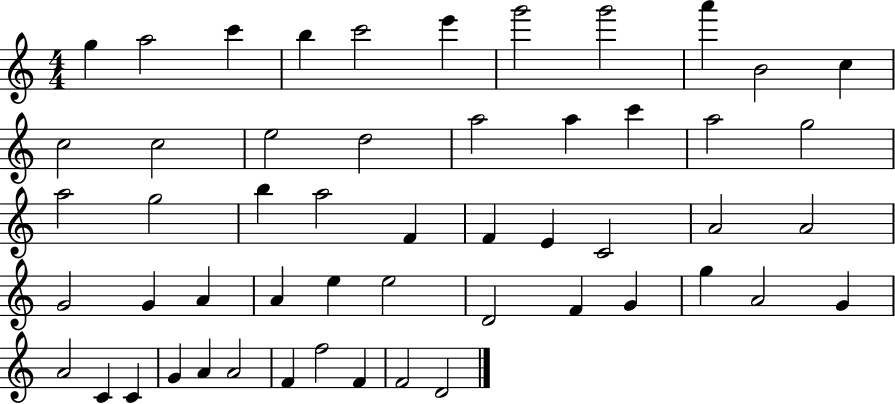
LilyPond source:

{
  \clef treble
  \numericTimeSignature
  \time 4/4
  \key c \major
  g''4 a''2 c'''4 | b''4 c'''2 e'''4 | g'''2 g'''2 | a'''4 b'2 c''4 | \break c''2 c''2 | e''2 d''2 | a''2 a''4 c'''4 | a''2 g''2 | \break a''2 g''2 | b''4 a''2 f'4 | f'4 e'4 c'2 | a'2 a'2 | \break g'2 g'4 a'4 | a'4 e''4 e''2 | d'2 f'4 g'4 | g''4 a'2 g'4 | \break a'2 c'4 c'4 | g'4 a'4 a'2 | f'4 f''2 f'4 | f'2 d'2 | \break \bar "|."
}